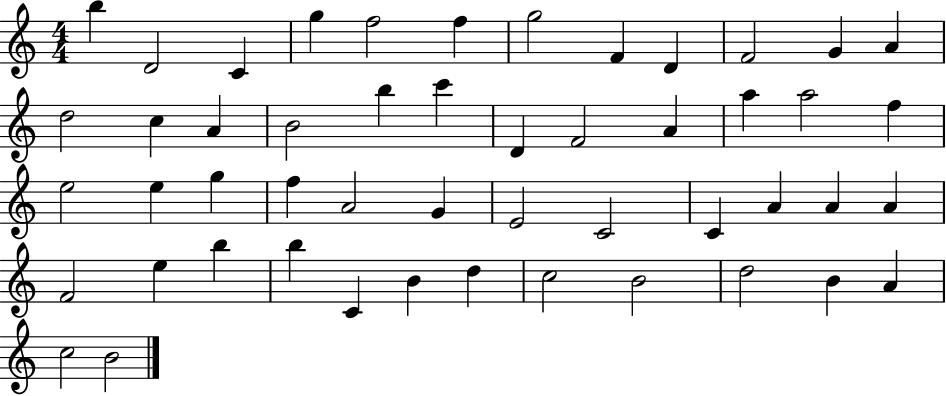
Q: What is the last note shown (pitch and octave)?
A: B4